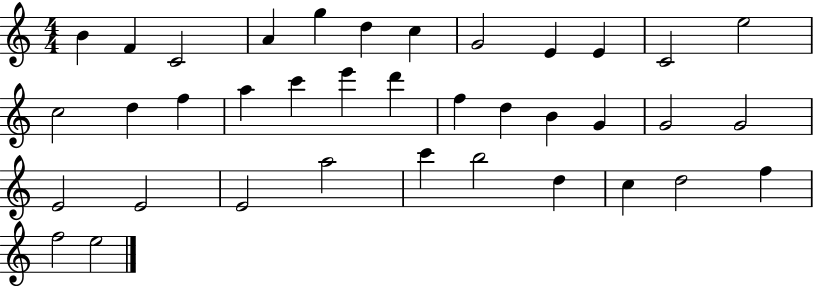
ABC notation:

X:1
T:
M:4/4
L:1/8
K:C
B2 F2 C4 | A2 g2 d2 c2 | G4 E2 E2 | C4 e4 |
c4 d2 f2 | a2 c'2 e'2 d'2 | f2 d2 B2 G2 | G4 G4 |
E4 E4 | E4 a4 | c'2 b4 d2 | c2 d4 f2 |
f4 e4 |]